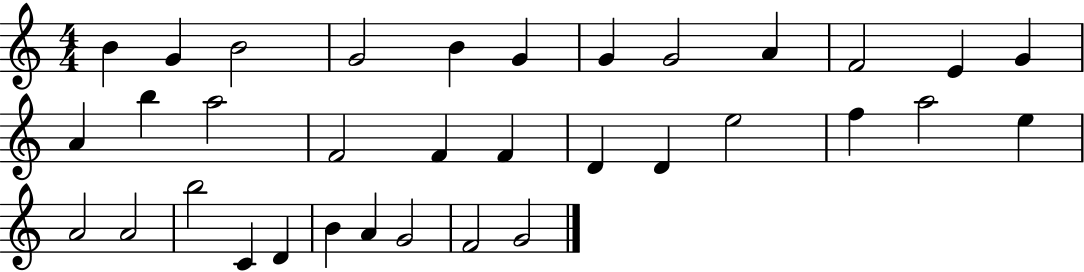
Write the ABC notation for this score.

X:1
T:
M:4/4
L:1/8
K:C
B2 G2 B4 | G4 B2 G2 | G2 G4 A2 | F4 E2 G2 |
A2 b2 a4 | F4 F2 F2 | D2 D2 e4 | f2 a4 e2 |
A4 A4 | b4 C2 D2 | B2 A2 G4 | F4 G4 |]